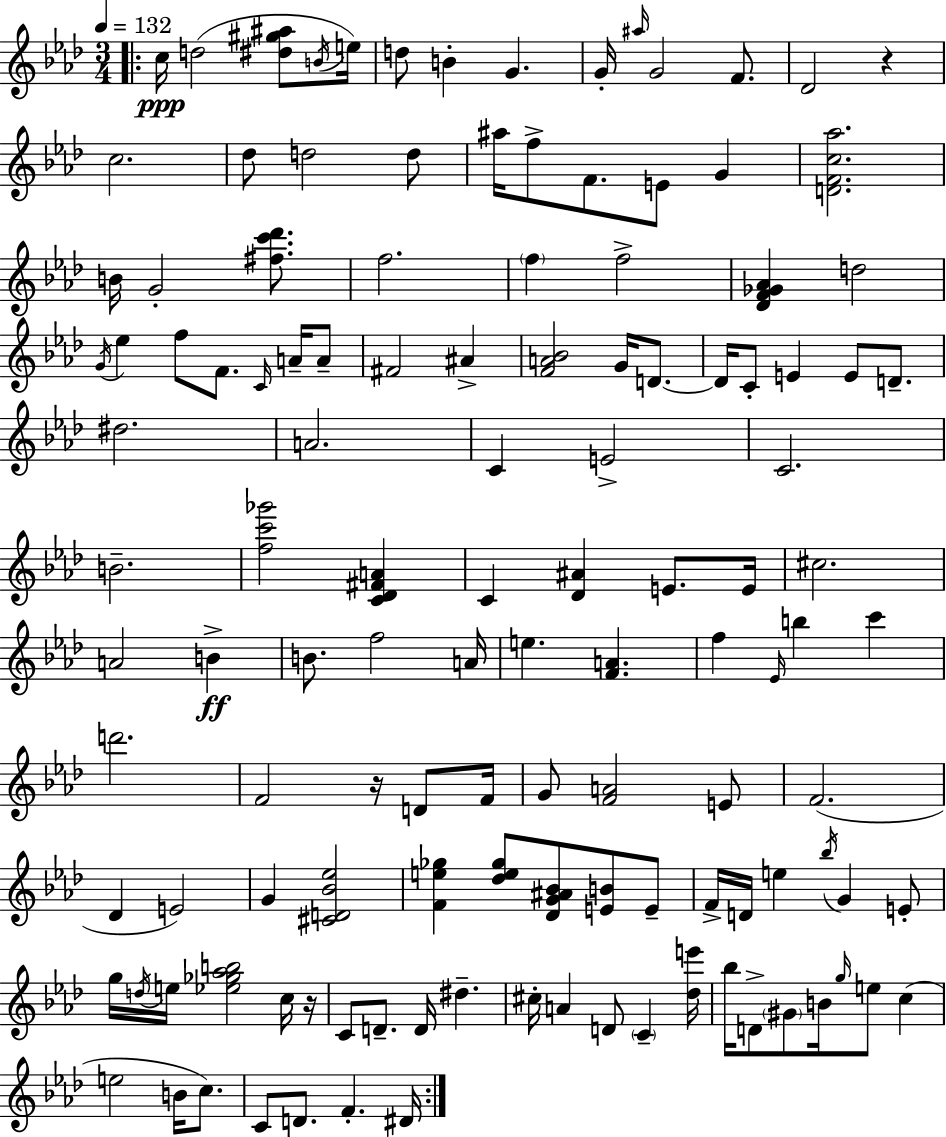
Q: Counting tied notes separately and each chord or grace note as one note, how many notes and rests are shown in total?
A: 126